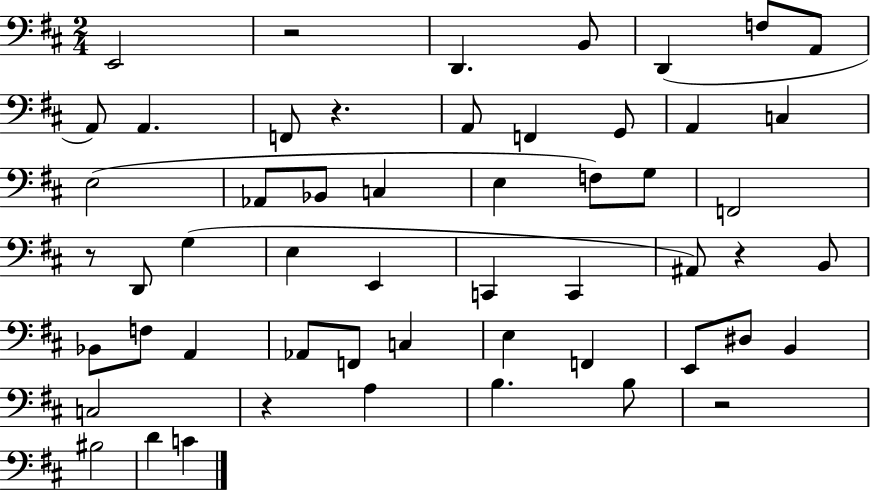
X:1
T:
M:2/4
L:1/8
K:D clef=bass
E,,4 | z4 | D,,3 B,, | (D,,2 =F, A,, |
A,,) A,,3 | =F,, z3 | A,, =F,,2 G,, | A,,2 =C,2 |
(E,4 | _A,, _B,, =C,2 | E,2 =F,) G, | =F,,4 |
z D,, (G,2 | E,2 E,,2 | =C,,2 =C,,2 | ^A,,) z2 B,, |
_B,, =F, A,,2 | _A,, =F,, =C,2 | E,2 =F,,2 | E,, ^D, B,,2 |
=C,4 | z2 A,2 | B,3 B, | z4 |
^B,4 | D2 =C2 |]